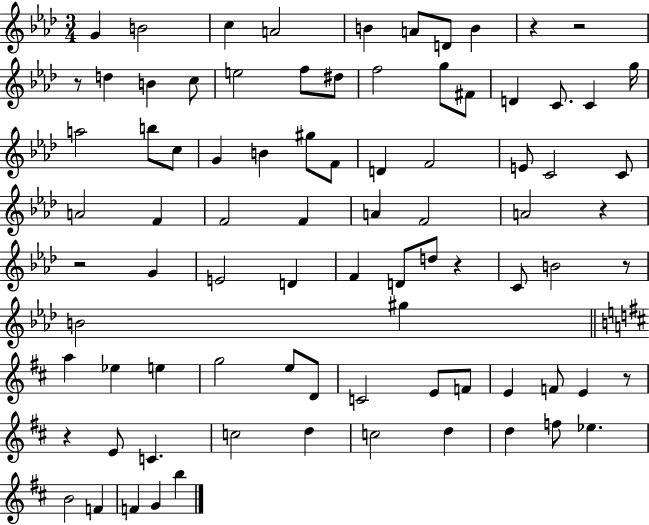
{
  \clef treble
  \numericTimeSignature
  \time 3/4
  \key aes \major
  g'4 b'2 | c''4 a'2 | b'4 a'8 d'8 b'4 | r4 r2 | \break r8 d''4 b'4 c''8 | e''2 f''8 dis''8 | f''2 g''8 fis'8 | d'4 c'8. c'4 g''16 | \break a''2 b''8 c''8 | g'4 b'4 gis''8 f'8 | d'4 f'2 | e'8 c'2 c'8 | \break a'2 f'4 | f'2 f'4 | a'4 f'2 | a'2 r4 | \break r2 g'4 | e'2 d'4 | f'4 d'8 d''8 r4 | c'8 b'2 r8 | \break b'2 gis''4 | \bar "||" \break \key b \minor a''4 ees''4 e''4 | g''2 e''8 d'8 | c'2 e'8 f'8 | e'4 f'8 e'4 r8 | \break r4 e'8 c'4. | c''2 d''4 | c''2 d''4 | d''4 f''8 ees''4. | \break b'2 f'4 | f'4 g'4 b''4 | \bar "|."
}